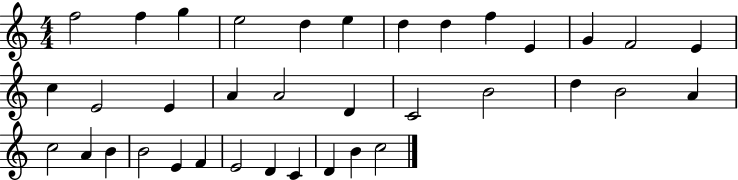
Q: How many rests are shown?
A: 0